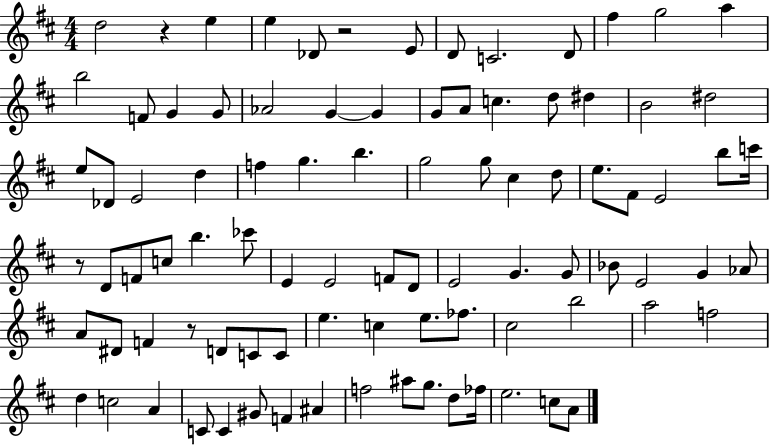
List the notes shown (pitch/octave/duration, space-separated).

D5/h R/q E5/q E5/q Db4/e R/h E4/e D4/e C4/h. D4/e F#5/q G5/h A5/q B5/h F4/e G4/q G4/e Ab4/h G4/q G4/q G4/e A4/e C5/q. D5/e D#5/q B4/h D#5/h E5/e Db4/e E4/h D5/q F5/q G5/q. B5/q. G5/h G5/e C#5/q D5/e E5/e. F#4/e E4/h B5/e C6/s R/e D4/e F4/e C5/e B5/q. Cb6/e E4/q E4/h F4/e D4/e E4/h G4/q. G4/e Bb4/e E4/h G4/q Ab4/e A4/e D#4/e F4/q R/e D4/e C4/e C4/e E5/q. C5/q E5/e. Fb5/e. C#5/h B5/h A5/h F5/h D5/q C5/h A4/q C4/e C4/q G#4/e F4/q A#4/q F5/h A#5/e G5/e. D5/e Fb5/s E5/h. C5/e A4/e